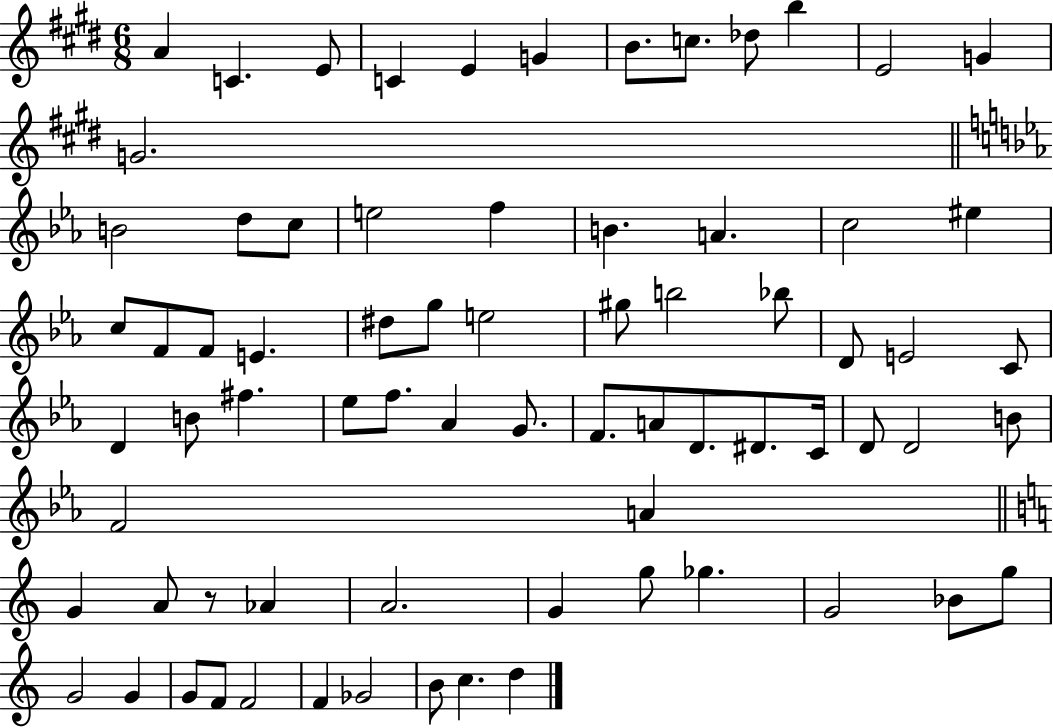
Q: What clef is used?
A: treble